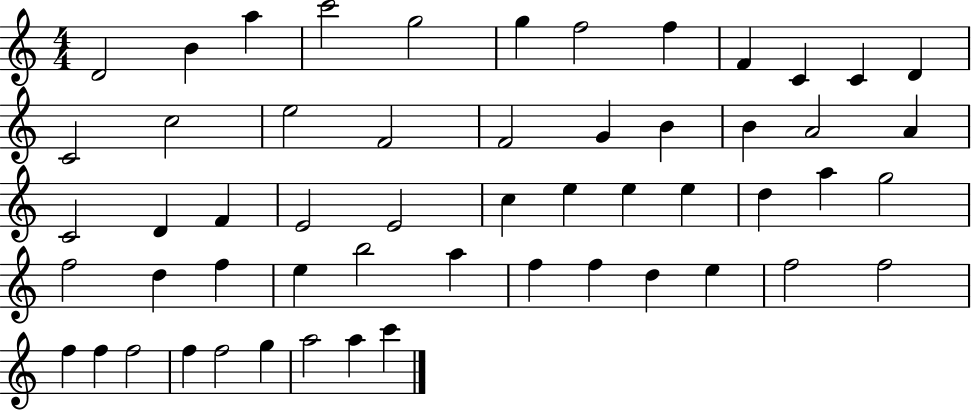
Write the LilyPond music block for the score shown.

{
  \clef treble
  \numericTimeSignature
  \time 4/4
  \key c \major
  d'2 b'4 a''4 | c'''2 g''2 | g''4 f''2 f''4 | f'4 c'4 c'4 d'4 | \break c'2 c''2 | e''2 f'2 | f'2 g'4 b'4 | b'4 a'2 a'4 | \break c'2 d'4 f'4 | e'2 e'2 | c''4 e''4 e''4 e''4 | d''4 a''4 g''2 | \break f''2 d''4 f''4 | e''4 b''2 a''4 | f''4 f''4 d''4 e''4 | f''2 f''2 | \break f''4 f''4 f''2 | f''4 f''2 g''4 | a''2 a''4 c'''4 | \bar "|."
}